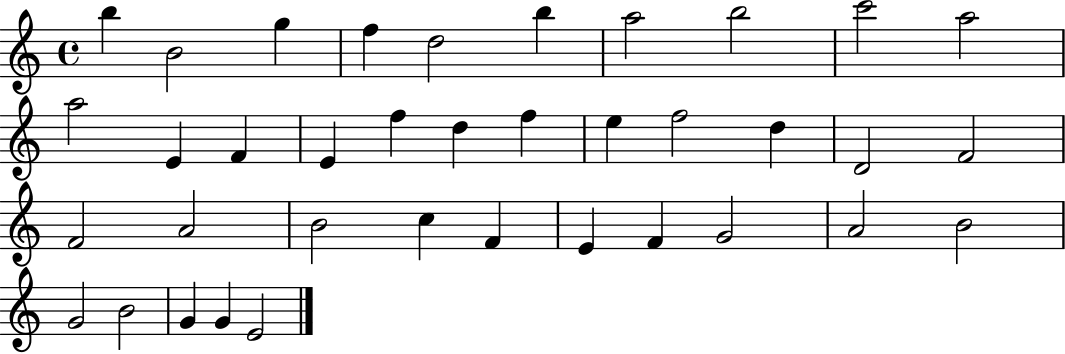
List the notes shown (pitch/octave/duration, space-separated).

B5/q B4/h G5/q F5/q D5/h B5/q A5/h B5/h C6/h A5/h A5/h E4/q F4/q E4/q F5/q D5/q F5/q E5/q F5/h D5/q D4/h F4/h F4/h A4/h B4/h C5/q F4/q E4/q F4/q G4/h A4/h B4/h G4/h B4/h G4/q G4/q E4/h